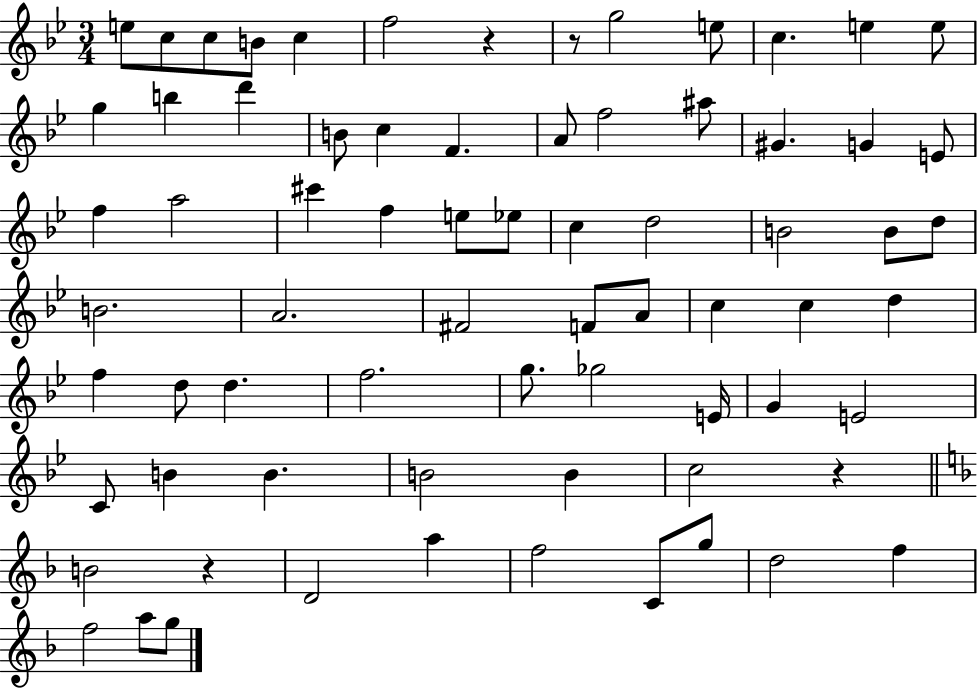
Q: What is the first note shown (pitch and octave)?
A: E5